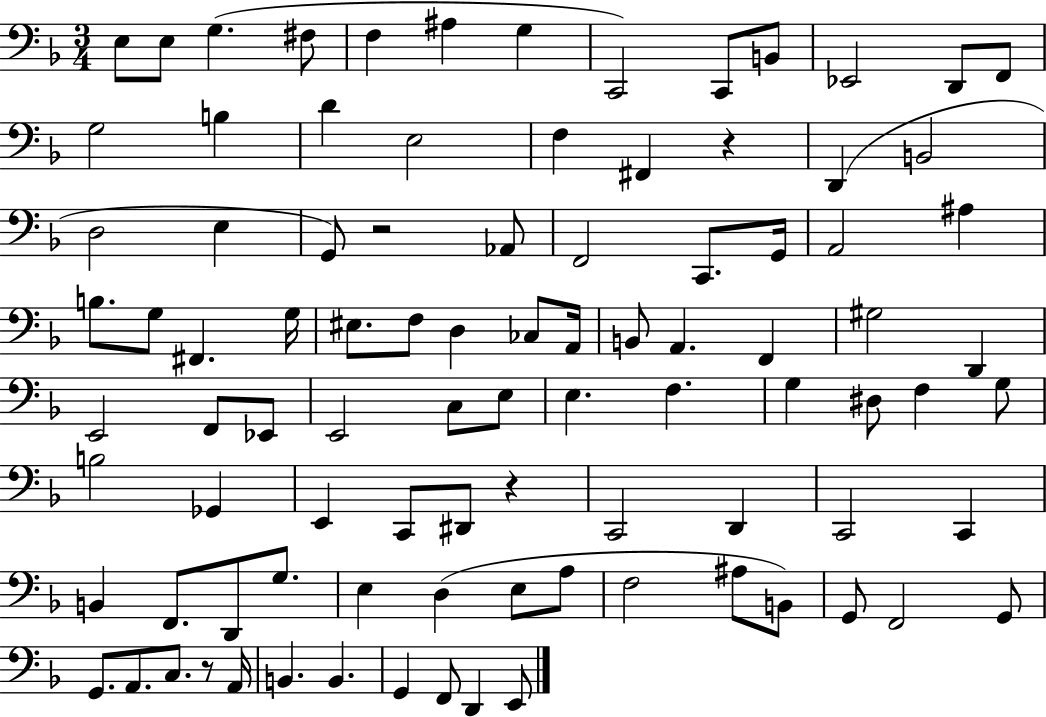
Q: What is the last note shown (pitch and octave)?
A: E2